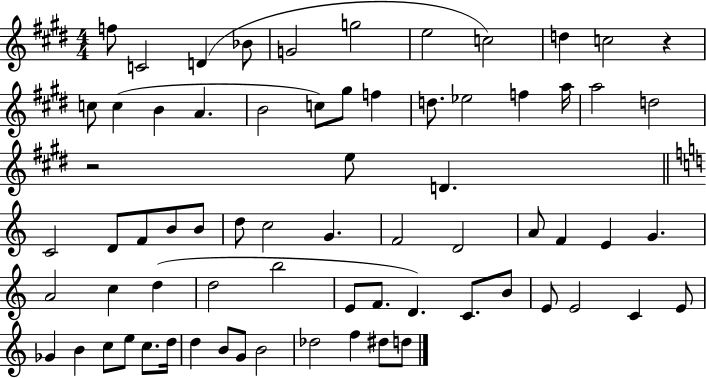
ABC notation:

X:1
T:
M:4/4
L:1/8
K:E
=f =C4 (=D2 _B | =G4 =g4 | e4 =c4) | =d2 =c4 z2 |
=c (=c2 B2 A3 | B4 =c) g =f2 | =d3/2 _e4 =f2 a/2 | a4 =d4 |
z4 e =D3 ||
K:C
C4 D F B B | d c4 G3 | F4 D4 | A F2 E2 G3 |
A4 c2 (d2 | d4 b4 | E F3/2 D3) C3/2 B | E E4 C2 E |
_G2 B2 c e c3/2 d/2 | d2 B G B4 | _d4 f2 ^d =d |]